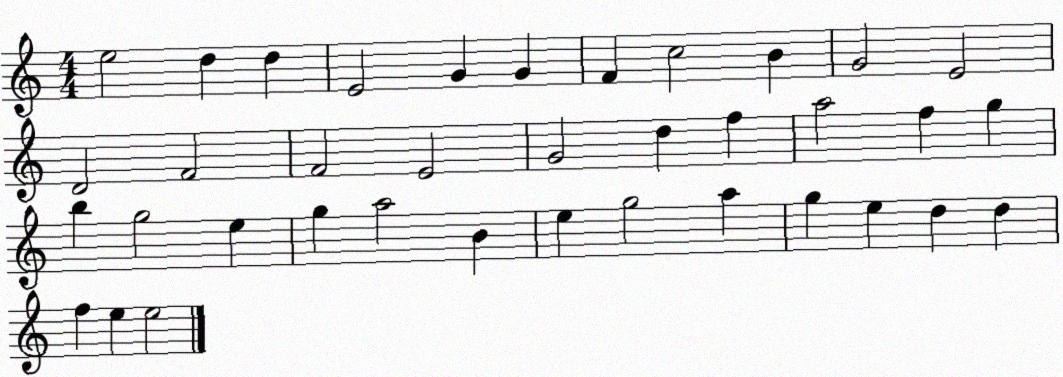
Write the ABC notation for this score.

X:1
T:
M:4/4
L:1/8
K:C
e4 d2 d2 | E4 G2 G2 | F2 c4 B2 | G4 E4 |
D4 F4 | F4 E4 | G4 d2 f2 | a4 f2 g2 |
b2 g4 e2 | g2 a4 B2 | e2 g4 a2 | g2 e2 d2 d2 |
f2 e2 e4 |]